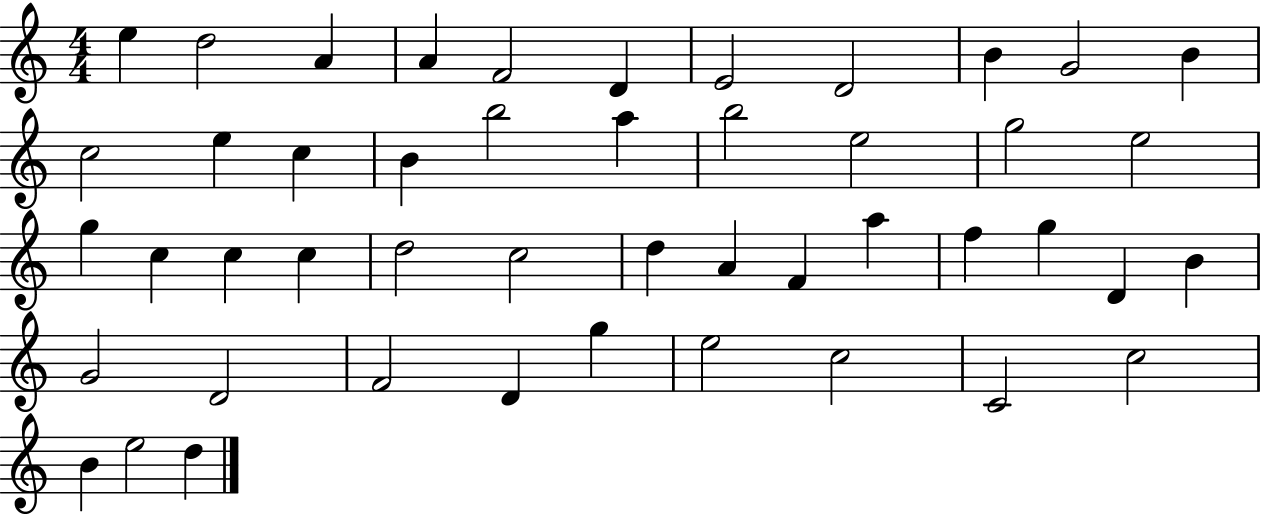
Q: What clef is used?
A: treble